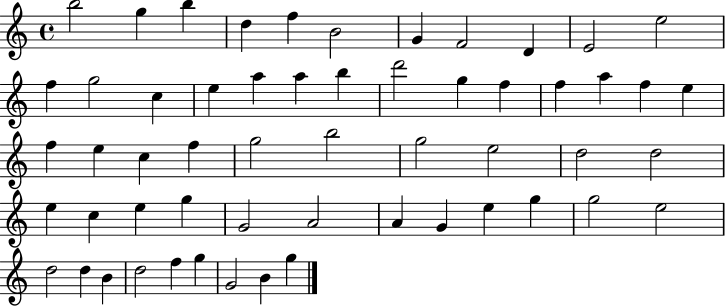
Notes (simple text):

B5/h G5/q B5/q D5/q F5/q B4/h G4/q F4/h D4/q E4/h E5/h F5/q G5/h C5/q E5/q A5/q A5/q B5/q D6/h G5/q F5/q F5/q A5/q F5/q E5/q F5/q E5/q C5/q F5/q G5/h B5/h G5/h E5/h D5/h D5/h E5/q C5/q E5/q G5/q G4/h A4/h A4/q G4/q E5/q G5/q G5/h E5/h D5/h D5/q B4/q D5/h F5/q G5/q G4/h B4/q G5/q